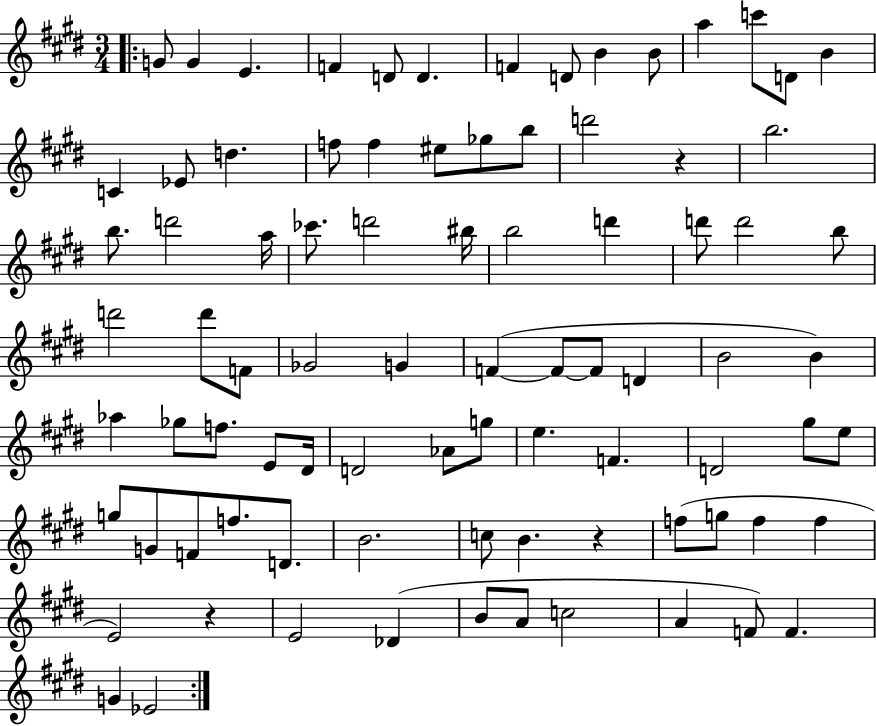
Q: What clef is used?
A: treble